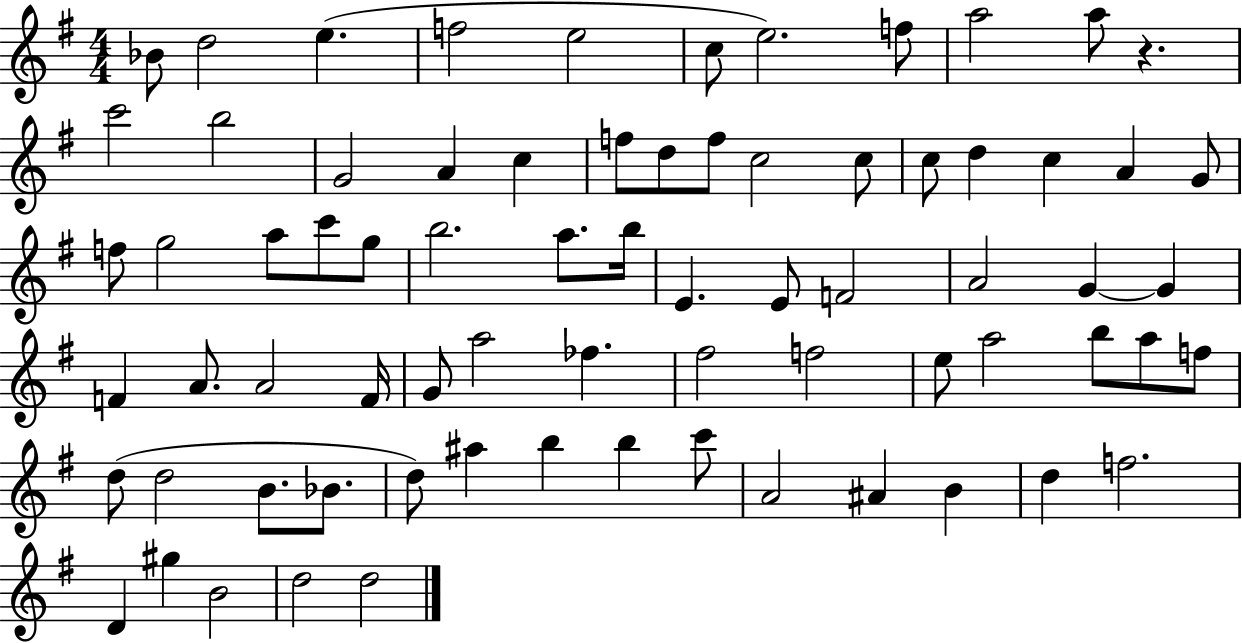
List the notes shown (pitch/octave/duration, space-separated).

Bb4/e D5/h E5/q. F5/h E5/h C5/e E5/h. F5/e A5/h A5/e R/q. C6/h B5/h G4/h A4/q C5/q F5/e D5/e F5/e C5/h C5/e C5/e D5/q C5/q A4/q G4/e F5/e G5/h A5/e C6/e G5/e B5/h. A5/e. B5/s E4/q. E4/e F4/h A4/h G4/q G4/q F4/q A4/e. A4/h F4/s G4/e A5/h Fb5/q. F#5/h F5/h E5/e A5/h B5/e A5/e F5/e D5/e D5/h B4/e. Bb4/e. D5/e A#5/q B5/q B5/q C6/e A4/h A#4/q B4/q D5/q F5/h. D4/q G#5/q B4/h D5/h D5/h